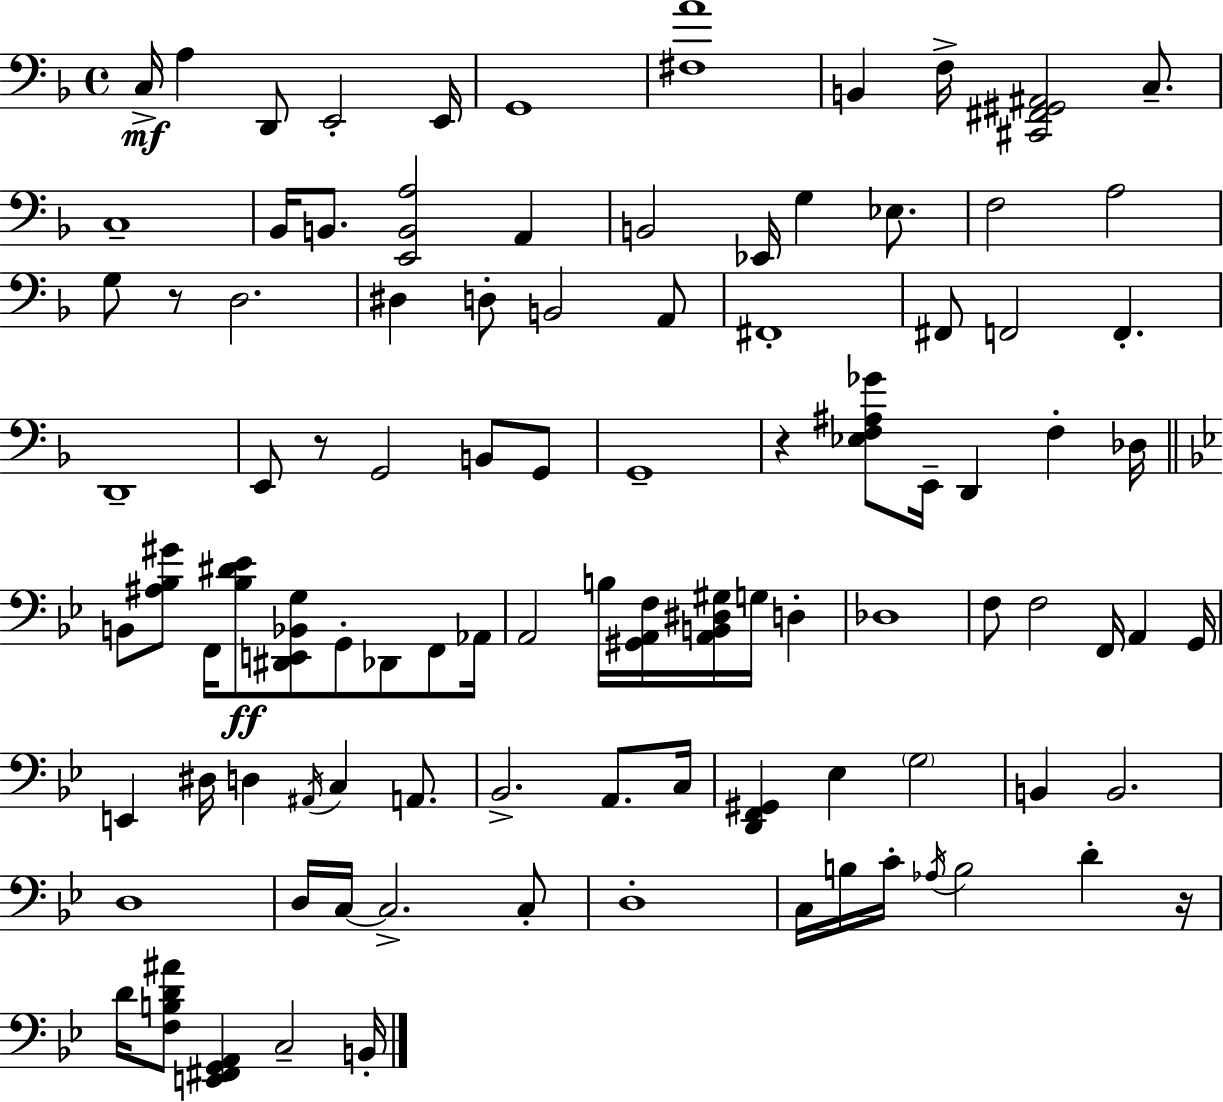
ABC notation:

X:1
T:
M:C
L:1/8
K:F clef=bass
!mf!!accent!C,/2 A,2 D,, .E,,4 E,,/2 | G,,8 | [^F,A]8 | =B,,2 !accent!F,/2 [^C,,^F,,^G,,^A,,]4 !tenuto!=C,3/2 |
!tenuto!C,8 | B,,/2 =B,,3/2 [E,,=B,,A,]4 A,,2 | =B,,4 _E,,/2 G,2 _E,3/2 | F,4 A,4 |
G, z D,6 | ^D,2 .=D, =B,,4 A,, | .^F,,8 | ^F,, =F,,4 .=F,,3 |
!tenuto!D,,8 | E,, z G,,4 =B,, G,, | !tenuto!G,,8 | z2 [_E,F,^A,_G] !tenuto!=E,,/2 D,,2 .F,2 _D,/2 ||
K:Bb clef=bass
=B,, [^A,_B,^G] F,,/2 !ff![_B,^DE] [^D,,=E,,_B,,=G,] .=G,, _D,, F,, _A,,/2 | A,,4 =B,/2 [^G,,A,,F,]/2 [A,,=B,,^D,^G,]/2 =G,/2 .=D,2 | _D,8 | F, F,4 F,,/2 A,,2 G,,/2 |
=E,,2 ^D,/2 =D,2 {/^A,,/2} C,2 =A,,3/2 | !accent!B,,6 A,,3/2 C,/2 | [D,,F,,^G,,]2 E,2 =G,4 | =B,,2 =B,,6 |
D,8 | D,/2 C,/2- !accent!C,6 .C, | .D,8 | C,/2 =B,/2 .C/2 {/_A,/2} =B,4 .D2 z/2 |
D/2 [F,=B,D^A] [=E,,^F,,G,,=A,,]2 !tenuto!C,4 .=B,,/2 |]